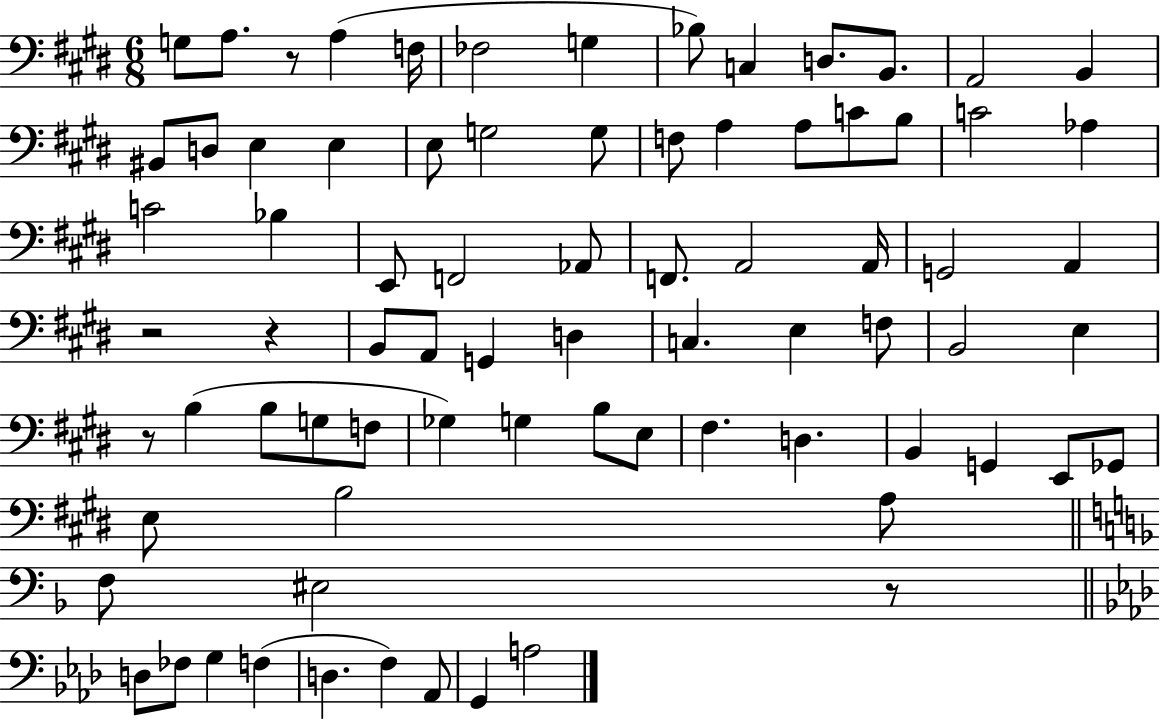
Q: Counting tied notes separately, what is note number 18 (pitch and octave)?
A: G3